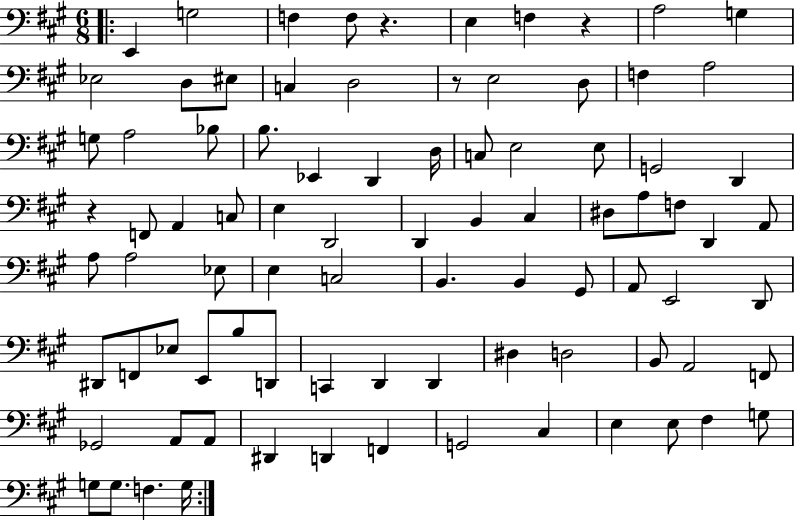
X:1
T:
M:6/8
L:1/8
K:A clef=bass
|: E,,2 =G,4 | =F,2 =F, z3 | E,2 =F,2 z2 | A,4 =G,2 |
_E,4 D, ^E, | =C,2 D,4 | z E,4 D, | =F,2 A,4 |
=G, A,4 _B, | B,3/2 _E,,2 D,,2 D,/2 | =C, E,4 E, | =G,,4 D,,2 |
z2 =F,, A,,2 =C, | E,2 D,,4 | D,,2 B,,2 C,2 | ^D, A, =F, =D,,2 A,, |
A, A,4 _E, | E,2 =C,4 | B,,3 B,,2 G,, | A,, E,,4 D,, |
^D,, =F,, _E, =E,, B, =D,, | =C,,2 D,,2 D,,2 | ^D,2 =D,4 | B,, A,,4 =F,, |
_G,,4 A,, A,, | ^D,,2 =D,,2 =F,,2 | =G,,4 C,2 | E,2 E, F,2 =G, |
=G, =G,3/2 =F,3 =G,/2 :|